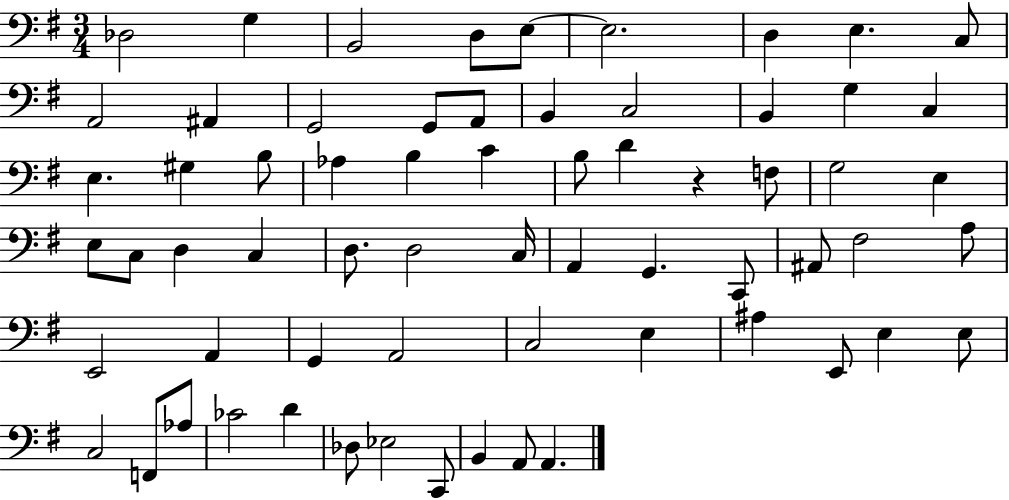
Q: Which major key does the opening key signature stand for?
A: G major